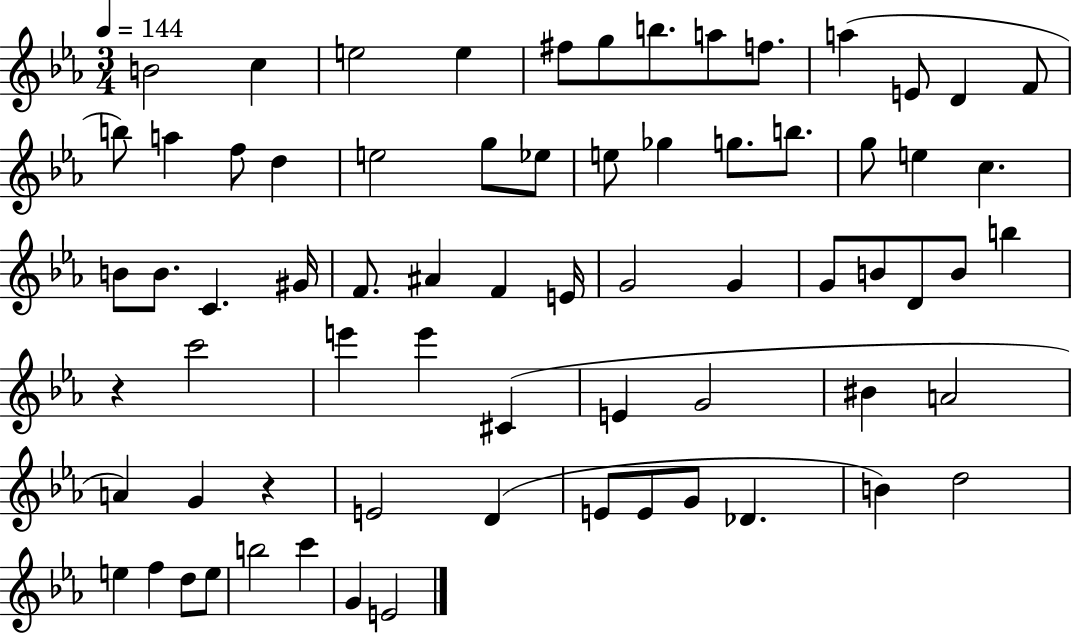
B4/h C5/q E5/h E5/q F#5/e G5/e B5/e. A5/e F5/e. A5/q E4/e D4/q F4/e B5/e A5/q F5/e D5/q E5/h G5/e Eb5/e E5/e Gb5/q G5/e. B5/e. G5/e E5/q C5/q. B4/e B4/e. C4/q. G#4/s F4/e. A#4/q F4/q E4/s G4/h G4/q G4/e B4/e D4/e B4/e B5/q R/q C6/h E6/q E6/q C#4/q E4/q G4/h B#4/q A4/h A4/q G4/q R/q E4/h D4/q E4/e E4/e G4/e Db4/q. B4/q D5/h E5/q F5/q D5/e E5/e B5/h C6/q G4/q E4/h